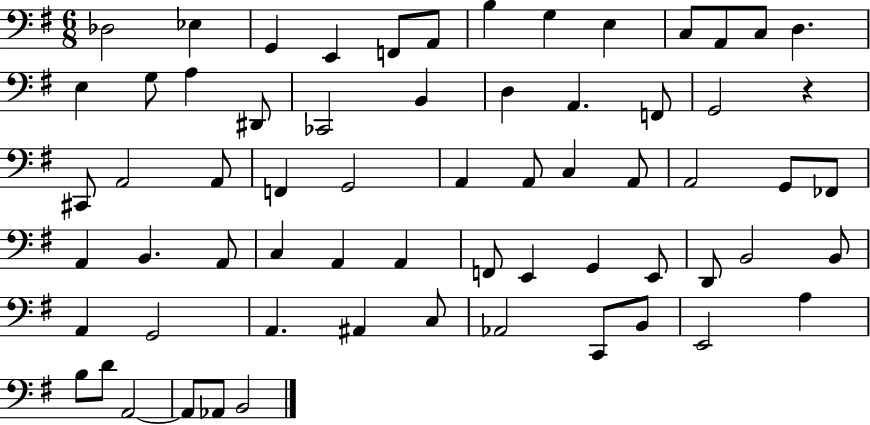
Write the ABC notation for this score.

X:1
T:
M:6/8
L:1/8
K:G clef=bass
_D,4 _E,2 | G,,2 E,,2 =F,, A,, | B,2 G,2 E,2 | C, A,, C, D,3 |
E,2 G, A,2 ^D,, | _C,,4 B,,2 | D,2 A,,3 =F,, | G,,4 z2 |
^C,, A,,4 A,, | =F,,2 G,,4 | A,,2 A,, C,2 A,, | A,,4 G,, _F,, |
A,,2 B,,3 A,, | C,2 A,,2 A,,2 | =F,, E,,2 G,,2 E,, | D,, B,,4 B,, |
A,,2 G,,4 | A,,3 ^A,,2 C, | _A,,4 C,, B,, | E,,4 A,2 |
B, D A,,4- | A,, _A,, B,,4 |]